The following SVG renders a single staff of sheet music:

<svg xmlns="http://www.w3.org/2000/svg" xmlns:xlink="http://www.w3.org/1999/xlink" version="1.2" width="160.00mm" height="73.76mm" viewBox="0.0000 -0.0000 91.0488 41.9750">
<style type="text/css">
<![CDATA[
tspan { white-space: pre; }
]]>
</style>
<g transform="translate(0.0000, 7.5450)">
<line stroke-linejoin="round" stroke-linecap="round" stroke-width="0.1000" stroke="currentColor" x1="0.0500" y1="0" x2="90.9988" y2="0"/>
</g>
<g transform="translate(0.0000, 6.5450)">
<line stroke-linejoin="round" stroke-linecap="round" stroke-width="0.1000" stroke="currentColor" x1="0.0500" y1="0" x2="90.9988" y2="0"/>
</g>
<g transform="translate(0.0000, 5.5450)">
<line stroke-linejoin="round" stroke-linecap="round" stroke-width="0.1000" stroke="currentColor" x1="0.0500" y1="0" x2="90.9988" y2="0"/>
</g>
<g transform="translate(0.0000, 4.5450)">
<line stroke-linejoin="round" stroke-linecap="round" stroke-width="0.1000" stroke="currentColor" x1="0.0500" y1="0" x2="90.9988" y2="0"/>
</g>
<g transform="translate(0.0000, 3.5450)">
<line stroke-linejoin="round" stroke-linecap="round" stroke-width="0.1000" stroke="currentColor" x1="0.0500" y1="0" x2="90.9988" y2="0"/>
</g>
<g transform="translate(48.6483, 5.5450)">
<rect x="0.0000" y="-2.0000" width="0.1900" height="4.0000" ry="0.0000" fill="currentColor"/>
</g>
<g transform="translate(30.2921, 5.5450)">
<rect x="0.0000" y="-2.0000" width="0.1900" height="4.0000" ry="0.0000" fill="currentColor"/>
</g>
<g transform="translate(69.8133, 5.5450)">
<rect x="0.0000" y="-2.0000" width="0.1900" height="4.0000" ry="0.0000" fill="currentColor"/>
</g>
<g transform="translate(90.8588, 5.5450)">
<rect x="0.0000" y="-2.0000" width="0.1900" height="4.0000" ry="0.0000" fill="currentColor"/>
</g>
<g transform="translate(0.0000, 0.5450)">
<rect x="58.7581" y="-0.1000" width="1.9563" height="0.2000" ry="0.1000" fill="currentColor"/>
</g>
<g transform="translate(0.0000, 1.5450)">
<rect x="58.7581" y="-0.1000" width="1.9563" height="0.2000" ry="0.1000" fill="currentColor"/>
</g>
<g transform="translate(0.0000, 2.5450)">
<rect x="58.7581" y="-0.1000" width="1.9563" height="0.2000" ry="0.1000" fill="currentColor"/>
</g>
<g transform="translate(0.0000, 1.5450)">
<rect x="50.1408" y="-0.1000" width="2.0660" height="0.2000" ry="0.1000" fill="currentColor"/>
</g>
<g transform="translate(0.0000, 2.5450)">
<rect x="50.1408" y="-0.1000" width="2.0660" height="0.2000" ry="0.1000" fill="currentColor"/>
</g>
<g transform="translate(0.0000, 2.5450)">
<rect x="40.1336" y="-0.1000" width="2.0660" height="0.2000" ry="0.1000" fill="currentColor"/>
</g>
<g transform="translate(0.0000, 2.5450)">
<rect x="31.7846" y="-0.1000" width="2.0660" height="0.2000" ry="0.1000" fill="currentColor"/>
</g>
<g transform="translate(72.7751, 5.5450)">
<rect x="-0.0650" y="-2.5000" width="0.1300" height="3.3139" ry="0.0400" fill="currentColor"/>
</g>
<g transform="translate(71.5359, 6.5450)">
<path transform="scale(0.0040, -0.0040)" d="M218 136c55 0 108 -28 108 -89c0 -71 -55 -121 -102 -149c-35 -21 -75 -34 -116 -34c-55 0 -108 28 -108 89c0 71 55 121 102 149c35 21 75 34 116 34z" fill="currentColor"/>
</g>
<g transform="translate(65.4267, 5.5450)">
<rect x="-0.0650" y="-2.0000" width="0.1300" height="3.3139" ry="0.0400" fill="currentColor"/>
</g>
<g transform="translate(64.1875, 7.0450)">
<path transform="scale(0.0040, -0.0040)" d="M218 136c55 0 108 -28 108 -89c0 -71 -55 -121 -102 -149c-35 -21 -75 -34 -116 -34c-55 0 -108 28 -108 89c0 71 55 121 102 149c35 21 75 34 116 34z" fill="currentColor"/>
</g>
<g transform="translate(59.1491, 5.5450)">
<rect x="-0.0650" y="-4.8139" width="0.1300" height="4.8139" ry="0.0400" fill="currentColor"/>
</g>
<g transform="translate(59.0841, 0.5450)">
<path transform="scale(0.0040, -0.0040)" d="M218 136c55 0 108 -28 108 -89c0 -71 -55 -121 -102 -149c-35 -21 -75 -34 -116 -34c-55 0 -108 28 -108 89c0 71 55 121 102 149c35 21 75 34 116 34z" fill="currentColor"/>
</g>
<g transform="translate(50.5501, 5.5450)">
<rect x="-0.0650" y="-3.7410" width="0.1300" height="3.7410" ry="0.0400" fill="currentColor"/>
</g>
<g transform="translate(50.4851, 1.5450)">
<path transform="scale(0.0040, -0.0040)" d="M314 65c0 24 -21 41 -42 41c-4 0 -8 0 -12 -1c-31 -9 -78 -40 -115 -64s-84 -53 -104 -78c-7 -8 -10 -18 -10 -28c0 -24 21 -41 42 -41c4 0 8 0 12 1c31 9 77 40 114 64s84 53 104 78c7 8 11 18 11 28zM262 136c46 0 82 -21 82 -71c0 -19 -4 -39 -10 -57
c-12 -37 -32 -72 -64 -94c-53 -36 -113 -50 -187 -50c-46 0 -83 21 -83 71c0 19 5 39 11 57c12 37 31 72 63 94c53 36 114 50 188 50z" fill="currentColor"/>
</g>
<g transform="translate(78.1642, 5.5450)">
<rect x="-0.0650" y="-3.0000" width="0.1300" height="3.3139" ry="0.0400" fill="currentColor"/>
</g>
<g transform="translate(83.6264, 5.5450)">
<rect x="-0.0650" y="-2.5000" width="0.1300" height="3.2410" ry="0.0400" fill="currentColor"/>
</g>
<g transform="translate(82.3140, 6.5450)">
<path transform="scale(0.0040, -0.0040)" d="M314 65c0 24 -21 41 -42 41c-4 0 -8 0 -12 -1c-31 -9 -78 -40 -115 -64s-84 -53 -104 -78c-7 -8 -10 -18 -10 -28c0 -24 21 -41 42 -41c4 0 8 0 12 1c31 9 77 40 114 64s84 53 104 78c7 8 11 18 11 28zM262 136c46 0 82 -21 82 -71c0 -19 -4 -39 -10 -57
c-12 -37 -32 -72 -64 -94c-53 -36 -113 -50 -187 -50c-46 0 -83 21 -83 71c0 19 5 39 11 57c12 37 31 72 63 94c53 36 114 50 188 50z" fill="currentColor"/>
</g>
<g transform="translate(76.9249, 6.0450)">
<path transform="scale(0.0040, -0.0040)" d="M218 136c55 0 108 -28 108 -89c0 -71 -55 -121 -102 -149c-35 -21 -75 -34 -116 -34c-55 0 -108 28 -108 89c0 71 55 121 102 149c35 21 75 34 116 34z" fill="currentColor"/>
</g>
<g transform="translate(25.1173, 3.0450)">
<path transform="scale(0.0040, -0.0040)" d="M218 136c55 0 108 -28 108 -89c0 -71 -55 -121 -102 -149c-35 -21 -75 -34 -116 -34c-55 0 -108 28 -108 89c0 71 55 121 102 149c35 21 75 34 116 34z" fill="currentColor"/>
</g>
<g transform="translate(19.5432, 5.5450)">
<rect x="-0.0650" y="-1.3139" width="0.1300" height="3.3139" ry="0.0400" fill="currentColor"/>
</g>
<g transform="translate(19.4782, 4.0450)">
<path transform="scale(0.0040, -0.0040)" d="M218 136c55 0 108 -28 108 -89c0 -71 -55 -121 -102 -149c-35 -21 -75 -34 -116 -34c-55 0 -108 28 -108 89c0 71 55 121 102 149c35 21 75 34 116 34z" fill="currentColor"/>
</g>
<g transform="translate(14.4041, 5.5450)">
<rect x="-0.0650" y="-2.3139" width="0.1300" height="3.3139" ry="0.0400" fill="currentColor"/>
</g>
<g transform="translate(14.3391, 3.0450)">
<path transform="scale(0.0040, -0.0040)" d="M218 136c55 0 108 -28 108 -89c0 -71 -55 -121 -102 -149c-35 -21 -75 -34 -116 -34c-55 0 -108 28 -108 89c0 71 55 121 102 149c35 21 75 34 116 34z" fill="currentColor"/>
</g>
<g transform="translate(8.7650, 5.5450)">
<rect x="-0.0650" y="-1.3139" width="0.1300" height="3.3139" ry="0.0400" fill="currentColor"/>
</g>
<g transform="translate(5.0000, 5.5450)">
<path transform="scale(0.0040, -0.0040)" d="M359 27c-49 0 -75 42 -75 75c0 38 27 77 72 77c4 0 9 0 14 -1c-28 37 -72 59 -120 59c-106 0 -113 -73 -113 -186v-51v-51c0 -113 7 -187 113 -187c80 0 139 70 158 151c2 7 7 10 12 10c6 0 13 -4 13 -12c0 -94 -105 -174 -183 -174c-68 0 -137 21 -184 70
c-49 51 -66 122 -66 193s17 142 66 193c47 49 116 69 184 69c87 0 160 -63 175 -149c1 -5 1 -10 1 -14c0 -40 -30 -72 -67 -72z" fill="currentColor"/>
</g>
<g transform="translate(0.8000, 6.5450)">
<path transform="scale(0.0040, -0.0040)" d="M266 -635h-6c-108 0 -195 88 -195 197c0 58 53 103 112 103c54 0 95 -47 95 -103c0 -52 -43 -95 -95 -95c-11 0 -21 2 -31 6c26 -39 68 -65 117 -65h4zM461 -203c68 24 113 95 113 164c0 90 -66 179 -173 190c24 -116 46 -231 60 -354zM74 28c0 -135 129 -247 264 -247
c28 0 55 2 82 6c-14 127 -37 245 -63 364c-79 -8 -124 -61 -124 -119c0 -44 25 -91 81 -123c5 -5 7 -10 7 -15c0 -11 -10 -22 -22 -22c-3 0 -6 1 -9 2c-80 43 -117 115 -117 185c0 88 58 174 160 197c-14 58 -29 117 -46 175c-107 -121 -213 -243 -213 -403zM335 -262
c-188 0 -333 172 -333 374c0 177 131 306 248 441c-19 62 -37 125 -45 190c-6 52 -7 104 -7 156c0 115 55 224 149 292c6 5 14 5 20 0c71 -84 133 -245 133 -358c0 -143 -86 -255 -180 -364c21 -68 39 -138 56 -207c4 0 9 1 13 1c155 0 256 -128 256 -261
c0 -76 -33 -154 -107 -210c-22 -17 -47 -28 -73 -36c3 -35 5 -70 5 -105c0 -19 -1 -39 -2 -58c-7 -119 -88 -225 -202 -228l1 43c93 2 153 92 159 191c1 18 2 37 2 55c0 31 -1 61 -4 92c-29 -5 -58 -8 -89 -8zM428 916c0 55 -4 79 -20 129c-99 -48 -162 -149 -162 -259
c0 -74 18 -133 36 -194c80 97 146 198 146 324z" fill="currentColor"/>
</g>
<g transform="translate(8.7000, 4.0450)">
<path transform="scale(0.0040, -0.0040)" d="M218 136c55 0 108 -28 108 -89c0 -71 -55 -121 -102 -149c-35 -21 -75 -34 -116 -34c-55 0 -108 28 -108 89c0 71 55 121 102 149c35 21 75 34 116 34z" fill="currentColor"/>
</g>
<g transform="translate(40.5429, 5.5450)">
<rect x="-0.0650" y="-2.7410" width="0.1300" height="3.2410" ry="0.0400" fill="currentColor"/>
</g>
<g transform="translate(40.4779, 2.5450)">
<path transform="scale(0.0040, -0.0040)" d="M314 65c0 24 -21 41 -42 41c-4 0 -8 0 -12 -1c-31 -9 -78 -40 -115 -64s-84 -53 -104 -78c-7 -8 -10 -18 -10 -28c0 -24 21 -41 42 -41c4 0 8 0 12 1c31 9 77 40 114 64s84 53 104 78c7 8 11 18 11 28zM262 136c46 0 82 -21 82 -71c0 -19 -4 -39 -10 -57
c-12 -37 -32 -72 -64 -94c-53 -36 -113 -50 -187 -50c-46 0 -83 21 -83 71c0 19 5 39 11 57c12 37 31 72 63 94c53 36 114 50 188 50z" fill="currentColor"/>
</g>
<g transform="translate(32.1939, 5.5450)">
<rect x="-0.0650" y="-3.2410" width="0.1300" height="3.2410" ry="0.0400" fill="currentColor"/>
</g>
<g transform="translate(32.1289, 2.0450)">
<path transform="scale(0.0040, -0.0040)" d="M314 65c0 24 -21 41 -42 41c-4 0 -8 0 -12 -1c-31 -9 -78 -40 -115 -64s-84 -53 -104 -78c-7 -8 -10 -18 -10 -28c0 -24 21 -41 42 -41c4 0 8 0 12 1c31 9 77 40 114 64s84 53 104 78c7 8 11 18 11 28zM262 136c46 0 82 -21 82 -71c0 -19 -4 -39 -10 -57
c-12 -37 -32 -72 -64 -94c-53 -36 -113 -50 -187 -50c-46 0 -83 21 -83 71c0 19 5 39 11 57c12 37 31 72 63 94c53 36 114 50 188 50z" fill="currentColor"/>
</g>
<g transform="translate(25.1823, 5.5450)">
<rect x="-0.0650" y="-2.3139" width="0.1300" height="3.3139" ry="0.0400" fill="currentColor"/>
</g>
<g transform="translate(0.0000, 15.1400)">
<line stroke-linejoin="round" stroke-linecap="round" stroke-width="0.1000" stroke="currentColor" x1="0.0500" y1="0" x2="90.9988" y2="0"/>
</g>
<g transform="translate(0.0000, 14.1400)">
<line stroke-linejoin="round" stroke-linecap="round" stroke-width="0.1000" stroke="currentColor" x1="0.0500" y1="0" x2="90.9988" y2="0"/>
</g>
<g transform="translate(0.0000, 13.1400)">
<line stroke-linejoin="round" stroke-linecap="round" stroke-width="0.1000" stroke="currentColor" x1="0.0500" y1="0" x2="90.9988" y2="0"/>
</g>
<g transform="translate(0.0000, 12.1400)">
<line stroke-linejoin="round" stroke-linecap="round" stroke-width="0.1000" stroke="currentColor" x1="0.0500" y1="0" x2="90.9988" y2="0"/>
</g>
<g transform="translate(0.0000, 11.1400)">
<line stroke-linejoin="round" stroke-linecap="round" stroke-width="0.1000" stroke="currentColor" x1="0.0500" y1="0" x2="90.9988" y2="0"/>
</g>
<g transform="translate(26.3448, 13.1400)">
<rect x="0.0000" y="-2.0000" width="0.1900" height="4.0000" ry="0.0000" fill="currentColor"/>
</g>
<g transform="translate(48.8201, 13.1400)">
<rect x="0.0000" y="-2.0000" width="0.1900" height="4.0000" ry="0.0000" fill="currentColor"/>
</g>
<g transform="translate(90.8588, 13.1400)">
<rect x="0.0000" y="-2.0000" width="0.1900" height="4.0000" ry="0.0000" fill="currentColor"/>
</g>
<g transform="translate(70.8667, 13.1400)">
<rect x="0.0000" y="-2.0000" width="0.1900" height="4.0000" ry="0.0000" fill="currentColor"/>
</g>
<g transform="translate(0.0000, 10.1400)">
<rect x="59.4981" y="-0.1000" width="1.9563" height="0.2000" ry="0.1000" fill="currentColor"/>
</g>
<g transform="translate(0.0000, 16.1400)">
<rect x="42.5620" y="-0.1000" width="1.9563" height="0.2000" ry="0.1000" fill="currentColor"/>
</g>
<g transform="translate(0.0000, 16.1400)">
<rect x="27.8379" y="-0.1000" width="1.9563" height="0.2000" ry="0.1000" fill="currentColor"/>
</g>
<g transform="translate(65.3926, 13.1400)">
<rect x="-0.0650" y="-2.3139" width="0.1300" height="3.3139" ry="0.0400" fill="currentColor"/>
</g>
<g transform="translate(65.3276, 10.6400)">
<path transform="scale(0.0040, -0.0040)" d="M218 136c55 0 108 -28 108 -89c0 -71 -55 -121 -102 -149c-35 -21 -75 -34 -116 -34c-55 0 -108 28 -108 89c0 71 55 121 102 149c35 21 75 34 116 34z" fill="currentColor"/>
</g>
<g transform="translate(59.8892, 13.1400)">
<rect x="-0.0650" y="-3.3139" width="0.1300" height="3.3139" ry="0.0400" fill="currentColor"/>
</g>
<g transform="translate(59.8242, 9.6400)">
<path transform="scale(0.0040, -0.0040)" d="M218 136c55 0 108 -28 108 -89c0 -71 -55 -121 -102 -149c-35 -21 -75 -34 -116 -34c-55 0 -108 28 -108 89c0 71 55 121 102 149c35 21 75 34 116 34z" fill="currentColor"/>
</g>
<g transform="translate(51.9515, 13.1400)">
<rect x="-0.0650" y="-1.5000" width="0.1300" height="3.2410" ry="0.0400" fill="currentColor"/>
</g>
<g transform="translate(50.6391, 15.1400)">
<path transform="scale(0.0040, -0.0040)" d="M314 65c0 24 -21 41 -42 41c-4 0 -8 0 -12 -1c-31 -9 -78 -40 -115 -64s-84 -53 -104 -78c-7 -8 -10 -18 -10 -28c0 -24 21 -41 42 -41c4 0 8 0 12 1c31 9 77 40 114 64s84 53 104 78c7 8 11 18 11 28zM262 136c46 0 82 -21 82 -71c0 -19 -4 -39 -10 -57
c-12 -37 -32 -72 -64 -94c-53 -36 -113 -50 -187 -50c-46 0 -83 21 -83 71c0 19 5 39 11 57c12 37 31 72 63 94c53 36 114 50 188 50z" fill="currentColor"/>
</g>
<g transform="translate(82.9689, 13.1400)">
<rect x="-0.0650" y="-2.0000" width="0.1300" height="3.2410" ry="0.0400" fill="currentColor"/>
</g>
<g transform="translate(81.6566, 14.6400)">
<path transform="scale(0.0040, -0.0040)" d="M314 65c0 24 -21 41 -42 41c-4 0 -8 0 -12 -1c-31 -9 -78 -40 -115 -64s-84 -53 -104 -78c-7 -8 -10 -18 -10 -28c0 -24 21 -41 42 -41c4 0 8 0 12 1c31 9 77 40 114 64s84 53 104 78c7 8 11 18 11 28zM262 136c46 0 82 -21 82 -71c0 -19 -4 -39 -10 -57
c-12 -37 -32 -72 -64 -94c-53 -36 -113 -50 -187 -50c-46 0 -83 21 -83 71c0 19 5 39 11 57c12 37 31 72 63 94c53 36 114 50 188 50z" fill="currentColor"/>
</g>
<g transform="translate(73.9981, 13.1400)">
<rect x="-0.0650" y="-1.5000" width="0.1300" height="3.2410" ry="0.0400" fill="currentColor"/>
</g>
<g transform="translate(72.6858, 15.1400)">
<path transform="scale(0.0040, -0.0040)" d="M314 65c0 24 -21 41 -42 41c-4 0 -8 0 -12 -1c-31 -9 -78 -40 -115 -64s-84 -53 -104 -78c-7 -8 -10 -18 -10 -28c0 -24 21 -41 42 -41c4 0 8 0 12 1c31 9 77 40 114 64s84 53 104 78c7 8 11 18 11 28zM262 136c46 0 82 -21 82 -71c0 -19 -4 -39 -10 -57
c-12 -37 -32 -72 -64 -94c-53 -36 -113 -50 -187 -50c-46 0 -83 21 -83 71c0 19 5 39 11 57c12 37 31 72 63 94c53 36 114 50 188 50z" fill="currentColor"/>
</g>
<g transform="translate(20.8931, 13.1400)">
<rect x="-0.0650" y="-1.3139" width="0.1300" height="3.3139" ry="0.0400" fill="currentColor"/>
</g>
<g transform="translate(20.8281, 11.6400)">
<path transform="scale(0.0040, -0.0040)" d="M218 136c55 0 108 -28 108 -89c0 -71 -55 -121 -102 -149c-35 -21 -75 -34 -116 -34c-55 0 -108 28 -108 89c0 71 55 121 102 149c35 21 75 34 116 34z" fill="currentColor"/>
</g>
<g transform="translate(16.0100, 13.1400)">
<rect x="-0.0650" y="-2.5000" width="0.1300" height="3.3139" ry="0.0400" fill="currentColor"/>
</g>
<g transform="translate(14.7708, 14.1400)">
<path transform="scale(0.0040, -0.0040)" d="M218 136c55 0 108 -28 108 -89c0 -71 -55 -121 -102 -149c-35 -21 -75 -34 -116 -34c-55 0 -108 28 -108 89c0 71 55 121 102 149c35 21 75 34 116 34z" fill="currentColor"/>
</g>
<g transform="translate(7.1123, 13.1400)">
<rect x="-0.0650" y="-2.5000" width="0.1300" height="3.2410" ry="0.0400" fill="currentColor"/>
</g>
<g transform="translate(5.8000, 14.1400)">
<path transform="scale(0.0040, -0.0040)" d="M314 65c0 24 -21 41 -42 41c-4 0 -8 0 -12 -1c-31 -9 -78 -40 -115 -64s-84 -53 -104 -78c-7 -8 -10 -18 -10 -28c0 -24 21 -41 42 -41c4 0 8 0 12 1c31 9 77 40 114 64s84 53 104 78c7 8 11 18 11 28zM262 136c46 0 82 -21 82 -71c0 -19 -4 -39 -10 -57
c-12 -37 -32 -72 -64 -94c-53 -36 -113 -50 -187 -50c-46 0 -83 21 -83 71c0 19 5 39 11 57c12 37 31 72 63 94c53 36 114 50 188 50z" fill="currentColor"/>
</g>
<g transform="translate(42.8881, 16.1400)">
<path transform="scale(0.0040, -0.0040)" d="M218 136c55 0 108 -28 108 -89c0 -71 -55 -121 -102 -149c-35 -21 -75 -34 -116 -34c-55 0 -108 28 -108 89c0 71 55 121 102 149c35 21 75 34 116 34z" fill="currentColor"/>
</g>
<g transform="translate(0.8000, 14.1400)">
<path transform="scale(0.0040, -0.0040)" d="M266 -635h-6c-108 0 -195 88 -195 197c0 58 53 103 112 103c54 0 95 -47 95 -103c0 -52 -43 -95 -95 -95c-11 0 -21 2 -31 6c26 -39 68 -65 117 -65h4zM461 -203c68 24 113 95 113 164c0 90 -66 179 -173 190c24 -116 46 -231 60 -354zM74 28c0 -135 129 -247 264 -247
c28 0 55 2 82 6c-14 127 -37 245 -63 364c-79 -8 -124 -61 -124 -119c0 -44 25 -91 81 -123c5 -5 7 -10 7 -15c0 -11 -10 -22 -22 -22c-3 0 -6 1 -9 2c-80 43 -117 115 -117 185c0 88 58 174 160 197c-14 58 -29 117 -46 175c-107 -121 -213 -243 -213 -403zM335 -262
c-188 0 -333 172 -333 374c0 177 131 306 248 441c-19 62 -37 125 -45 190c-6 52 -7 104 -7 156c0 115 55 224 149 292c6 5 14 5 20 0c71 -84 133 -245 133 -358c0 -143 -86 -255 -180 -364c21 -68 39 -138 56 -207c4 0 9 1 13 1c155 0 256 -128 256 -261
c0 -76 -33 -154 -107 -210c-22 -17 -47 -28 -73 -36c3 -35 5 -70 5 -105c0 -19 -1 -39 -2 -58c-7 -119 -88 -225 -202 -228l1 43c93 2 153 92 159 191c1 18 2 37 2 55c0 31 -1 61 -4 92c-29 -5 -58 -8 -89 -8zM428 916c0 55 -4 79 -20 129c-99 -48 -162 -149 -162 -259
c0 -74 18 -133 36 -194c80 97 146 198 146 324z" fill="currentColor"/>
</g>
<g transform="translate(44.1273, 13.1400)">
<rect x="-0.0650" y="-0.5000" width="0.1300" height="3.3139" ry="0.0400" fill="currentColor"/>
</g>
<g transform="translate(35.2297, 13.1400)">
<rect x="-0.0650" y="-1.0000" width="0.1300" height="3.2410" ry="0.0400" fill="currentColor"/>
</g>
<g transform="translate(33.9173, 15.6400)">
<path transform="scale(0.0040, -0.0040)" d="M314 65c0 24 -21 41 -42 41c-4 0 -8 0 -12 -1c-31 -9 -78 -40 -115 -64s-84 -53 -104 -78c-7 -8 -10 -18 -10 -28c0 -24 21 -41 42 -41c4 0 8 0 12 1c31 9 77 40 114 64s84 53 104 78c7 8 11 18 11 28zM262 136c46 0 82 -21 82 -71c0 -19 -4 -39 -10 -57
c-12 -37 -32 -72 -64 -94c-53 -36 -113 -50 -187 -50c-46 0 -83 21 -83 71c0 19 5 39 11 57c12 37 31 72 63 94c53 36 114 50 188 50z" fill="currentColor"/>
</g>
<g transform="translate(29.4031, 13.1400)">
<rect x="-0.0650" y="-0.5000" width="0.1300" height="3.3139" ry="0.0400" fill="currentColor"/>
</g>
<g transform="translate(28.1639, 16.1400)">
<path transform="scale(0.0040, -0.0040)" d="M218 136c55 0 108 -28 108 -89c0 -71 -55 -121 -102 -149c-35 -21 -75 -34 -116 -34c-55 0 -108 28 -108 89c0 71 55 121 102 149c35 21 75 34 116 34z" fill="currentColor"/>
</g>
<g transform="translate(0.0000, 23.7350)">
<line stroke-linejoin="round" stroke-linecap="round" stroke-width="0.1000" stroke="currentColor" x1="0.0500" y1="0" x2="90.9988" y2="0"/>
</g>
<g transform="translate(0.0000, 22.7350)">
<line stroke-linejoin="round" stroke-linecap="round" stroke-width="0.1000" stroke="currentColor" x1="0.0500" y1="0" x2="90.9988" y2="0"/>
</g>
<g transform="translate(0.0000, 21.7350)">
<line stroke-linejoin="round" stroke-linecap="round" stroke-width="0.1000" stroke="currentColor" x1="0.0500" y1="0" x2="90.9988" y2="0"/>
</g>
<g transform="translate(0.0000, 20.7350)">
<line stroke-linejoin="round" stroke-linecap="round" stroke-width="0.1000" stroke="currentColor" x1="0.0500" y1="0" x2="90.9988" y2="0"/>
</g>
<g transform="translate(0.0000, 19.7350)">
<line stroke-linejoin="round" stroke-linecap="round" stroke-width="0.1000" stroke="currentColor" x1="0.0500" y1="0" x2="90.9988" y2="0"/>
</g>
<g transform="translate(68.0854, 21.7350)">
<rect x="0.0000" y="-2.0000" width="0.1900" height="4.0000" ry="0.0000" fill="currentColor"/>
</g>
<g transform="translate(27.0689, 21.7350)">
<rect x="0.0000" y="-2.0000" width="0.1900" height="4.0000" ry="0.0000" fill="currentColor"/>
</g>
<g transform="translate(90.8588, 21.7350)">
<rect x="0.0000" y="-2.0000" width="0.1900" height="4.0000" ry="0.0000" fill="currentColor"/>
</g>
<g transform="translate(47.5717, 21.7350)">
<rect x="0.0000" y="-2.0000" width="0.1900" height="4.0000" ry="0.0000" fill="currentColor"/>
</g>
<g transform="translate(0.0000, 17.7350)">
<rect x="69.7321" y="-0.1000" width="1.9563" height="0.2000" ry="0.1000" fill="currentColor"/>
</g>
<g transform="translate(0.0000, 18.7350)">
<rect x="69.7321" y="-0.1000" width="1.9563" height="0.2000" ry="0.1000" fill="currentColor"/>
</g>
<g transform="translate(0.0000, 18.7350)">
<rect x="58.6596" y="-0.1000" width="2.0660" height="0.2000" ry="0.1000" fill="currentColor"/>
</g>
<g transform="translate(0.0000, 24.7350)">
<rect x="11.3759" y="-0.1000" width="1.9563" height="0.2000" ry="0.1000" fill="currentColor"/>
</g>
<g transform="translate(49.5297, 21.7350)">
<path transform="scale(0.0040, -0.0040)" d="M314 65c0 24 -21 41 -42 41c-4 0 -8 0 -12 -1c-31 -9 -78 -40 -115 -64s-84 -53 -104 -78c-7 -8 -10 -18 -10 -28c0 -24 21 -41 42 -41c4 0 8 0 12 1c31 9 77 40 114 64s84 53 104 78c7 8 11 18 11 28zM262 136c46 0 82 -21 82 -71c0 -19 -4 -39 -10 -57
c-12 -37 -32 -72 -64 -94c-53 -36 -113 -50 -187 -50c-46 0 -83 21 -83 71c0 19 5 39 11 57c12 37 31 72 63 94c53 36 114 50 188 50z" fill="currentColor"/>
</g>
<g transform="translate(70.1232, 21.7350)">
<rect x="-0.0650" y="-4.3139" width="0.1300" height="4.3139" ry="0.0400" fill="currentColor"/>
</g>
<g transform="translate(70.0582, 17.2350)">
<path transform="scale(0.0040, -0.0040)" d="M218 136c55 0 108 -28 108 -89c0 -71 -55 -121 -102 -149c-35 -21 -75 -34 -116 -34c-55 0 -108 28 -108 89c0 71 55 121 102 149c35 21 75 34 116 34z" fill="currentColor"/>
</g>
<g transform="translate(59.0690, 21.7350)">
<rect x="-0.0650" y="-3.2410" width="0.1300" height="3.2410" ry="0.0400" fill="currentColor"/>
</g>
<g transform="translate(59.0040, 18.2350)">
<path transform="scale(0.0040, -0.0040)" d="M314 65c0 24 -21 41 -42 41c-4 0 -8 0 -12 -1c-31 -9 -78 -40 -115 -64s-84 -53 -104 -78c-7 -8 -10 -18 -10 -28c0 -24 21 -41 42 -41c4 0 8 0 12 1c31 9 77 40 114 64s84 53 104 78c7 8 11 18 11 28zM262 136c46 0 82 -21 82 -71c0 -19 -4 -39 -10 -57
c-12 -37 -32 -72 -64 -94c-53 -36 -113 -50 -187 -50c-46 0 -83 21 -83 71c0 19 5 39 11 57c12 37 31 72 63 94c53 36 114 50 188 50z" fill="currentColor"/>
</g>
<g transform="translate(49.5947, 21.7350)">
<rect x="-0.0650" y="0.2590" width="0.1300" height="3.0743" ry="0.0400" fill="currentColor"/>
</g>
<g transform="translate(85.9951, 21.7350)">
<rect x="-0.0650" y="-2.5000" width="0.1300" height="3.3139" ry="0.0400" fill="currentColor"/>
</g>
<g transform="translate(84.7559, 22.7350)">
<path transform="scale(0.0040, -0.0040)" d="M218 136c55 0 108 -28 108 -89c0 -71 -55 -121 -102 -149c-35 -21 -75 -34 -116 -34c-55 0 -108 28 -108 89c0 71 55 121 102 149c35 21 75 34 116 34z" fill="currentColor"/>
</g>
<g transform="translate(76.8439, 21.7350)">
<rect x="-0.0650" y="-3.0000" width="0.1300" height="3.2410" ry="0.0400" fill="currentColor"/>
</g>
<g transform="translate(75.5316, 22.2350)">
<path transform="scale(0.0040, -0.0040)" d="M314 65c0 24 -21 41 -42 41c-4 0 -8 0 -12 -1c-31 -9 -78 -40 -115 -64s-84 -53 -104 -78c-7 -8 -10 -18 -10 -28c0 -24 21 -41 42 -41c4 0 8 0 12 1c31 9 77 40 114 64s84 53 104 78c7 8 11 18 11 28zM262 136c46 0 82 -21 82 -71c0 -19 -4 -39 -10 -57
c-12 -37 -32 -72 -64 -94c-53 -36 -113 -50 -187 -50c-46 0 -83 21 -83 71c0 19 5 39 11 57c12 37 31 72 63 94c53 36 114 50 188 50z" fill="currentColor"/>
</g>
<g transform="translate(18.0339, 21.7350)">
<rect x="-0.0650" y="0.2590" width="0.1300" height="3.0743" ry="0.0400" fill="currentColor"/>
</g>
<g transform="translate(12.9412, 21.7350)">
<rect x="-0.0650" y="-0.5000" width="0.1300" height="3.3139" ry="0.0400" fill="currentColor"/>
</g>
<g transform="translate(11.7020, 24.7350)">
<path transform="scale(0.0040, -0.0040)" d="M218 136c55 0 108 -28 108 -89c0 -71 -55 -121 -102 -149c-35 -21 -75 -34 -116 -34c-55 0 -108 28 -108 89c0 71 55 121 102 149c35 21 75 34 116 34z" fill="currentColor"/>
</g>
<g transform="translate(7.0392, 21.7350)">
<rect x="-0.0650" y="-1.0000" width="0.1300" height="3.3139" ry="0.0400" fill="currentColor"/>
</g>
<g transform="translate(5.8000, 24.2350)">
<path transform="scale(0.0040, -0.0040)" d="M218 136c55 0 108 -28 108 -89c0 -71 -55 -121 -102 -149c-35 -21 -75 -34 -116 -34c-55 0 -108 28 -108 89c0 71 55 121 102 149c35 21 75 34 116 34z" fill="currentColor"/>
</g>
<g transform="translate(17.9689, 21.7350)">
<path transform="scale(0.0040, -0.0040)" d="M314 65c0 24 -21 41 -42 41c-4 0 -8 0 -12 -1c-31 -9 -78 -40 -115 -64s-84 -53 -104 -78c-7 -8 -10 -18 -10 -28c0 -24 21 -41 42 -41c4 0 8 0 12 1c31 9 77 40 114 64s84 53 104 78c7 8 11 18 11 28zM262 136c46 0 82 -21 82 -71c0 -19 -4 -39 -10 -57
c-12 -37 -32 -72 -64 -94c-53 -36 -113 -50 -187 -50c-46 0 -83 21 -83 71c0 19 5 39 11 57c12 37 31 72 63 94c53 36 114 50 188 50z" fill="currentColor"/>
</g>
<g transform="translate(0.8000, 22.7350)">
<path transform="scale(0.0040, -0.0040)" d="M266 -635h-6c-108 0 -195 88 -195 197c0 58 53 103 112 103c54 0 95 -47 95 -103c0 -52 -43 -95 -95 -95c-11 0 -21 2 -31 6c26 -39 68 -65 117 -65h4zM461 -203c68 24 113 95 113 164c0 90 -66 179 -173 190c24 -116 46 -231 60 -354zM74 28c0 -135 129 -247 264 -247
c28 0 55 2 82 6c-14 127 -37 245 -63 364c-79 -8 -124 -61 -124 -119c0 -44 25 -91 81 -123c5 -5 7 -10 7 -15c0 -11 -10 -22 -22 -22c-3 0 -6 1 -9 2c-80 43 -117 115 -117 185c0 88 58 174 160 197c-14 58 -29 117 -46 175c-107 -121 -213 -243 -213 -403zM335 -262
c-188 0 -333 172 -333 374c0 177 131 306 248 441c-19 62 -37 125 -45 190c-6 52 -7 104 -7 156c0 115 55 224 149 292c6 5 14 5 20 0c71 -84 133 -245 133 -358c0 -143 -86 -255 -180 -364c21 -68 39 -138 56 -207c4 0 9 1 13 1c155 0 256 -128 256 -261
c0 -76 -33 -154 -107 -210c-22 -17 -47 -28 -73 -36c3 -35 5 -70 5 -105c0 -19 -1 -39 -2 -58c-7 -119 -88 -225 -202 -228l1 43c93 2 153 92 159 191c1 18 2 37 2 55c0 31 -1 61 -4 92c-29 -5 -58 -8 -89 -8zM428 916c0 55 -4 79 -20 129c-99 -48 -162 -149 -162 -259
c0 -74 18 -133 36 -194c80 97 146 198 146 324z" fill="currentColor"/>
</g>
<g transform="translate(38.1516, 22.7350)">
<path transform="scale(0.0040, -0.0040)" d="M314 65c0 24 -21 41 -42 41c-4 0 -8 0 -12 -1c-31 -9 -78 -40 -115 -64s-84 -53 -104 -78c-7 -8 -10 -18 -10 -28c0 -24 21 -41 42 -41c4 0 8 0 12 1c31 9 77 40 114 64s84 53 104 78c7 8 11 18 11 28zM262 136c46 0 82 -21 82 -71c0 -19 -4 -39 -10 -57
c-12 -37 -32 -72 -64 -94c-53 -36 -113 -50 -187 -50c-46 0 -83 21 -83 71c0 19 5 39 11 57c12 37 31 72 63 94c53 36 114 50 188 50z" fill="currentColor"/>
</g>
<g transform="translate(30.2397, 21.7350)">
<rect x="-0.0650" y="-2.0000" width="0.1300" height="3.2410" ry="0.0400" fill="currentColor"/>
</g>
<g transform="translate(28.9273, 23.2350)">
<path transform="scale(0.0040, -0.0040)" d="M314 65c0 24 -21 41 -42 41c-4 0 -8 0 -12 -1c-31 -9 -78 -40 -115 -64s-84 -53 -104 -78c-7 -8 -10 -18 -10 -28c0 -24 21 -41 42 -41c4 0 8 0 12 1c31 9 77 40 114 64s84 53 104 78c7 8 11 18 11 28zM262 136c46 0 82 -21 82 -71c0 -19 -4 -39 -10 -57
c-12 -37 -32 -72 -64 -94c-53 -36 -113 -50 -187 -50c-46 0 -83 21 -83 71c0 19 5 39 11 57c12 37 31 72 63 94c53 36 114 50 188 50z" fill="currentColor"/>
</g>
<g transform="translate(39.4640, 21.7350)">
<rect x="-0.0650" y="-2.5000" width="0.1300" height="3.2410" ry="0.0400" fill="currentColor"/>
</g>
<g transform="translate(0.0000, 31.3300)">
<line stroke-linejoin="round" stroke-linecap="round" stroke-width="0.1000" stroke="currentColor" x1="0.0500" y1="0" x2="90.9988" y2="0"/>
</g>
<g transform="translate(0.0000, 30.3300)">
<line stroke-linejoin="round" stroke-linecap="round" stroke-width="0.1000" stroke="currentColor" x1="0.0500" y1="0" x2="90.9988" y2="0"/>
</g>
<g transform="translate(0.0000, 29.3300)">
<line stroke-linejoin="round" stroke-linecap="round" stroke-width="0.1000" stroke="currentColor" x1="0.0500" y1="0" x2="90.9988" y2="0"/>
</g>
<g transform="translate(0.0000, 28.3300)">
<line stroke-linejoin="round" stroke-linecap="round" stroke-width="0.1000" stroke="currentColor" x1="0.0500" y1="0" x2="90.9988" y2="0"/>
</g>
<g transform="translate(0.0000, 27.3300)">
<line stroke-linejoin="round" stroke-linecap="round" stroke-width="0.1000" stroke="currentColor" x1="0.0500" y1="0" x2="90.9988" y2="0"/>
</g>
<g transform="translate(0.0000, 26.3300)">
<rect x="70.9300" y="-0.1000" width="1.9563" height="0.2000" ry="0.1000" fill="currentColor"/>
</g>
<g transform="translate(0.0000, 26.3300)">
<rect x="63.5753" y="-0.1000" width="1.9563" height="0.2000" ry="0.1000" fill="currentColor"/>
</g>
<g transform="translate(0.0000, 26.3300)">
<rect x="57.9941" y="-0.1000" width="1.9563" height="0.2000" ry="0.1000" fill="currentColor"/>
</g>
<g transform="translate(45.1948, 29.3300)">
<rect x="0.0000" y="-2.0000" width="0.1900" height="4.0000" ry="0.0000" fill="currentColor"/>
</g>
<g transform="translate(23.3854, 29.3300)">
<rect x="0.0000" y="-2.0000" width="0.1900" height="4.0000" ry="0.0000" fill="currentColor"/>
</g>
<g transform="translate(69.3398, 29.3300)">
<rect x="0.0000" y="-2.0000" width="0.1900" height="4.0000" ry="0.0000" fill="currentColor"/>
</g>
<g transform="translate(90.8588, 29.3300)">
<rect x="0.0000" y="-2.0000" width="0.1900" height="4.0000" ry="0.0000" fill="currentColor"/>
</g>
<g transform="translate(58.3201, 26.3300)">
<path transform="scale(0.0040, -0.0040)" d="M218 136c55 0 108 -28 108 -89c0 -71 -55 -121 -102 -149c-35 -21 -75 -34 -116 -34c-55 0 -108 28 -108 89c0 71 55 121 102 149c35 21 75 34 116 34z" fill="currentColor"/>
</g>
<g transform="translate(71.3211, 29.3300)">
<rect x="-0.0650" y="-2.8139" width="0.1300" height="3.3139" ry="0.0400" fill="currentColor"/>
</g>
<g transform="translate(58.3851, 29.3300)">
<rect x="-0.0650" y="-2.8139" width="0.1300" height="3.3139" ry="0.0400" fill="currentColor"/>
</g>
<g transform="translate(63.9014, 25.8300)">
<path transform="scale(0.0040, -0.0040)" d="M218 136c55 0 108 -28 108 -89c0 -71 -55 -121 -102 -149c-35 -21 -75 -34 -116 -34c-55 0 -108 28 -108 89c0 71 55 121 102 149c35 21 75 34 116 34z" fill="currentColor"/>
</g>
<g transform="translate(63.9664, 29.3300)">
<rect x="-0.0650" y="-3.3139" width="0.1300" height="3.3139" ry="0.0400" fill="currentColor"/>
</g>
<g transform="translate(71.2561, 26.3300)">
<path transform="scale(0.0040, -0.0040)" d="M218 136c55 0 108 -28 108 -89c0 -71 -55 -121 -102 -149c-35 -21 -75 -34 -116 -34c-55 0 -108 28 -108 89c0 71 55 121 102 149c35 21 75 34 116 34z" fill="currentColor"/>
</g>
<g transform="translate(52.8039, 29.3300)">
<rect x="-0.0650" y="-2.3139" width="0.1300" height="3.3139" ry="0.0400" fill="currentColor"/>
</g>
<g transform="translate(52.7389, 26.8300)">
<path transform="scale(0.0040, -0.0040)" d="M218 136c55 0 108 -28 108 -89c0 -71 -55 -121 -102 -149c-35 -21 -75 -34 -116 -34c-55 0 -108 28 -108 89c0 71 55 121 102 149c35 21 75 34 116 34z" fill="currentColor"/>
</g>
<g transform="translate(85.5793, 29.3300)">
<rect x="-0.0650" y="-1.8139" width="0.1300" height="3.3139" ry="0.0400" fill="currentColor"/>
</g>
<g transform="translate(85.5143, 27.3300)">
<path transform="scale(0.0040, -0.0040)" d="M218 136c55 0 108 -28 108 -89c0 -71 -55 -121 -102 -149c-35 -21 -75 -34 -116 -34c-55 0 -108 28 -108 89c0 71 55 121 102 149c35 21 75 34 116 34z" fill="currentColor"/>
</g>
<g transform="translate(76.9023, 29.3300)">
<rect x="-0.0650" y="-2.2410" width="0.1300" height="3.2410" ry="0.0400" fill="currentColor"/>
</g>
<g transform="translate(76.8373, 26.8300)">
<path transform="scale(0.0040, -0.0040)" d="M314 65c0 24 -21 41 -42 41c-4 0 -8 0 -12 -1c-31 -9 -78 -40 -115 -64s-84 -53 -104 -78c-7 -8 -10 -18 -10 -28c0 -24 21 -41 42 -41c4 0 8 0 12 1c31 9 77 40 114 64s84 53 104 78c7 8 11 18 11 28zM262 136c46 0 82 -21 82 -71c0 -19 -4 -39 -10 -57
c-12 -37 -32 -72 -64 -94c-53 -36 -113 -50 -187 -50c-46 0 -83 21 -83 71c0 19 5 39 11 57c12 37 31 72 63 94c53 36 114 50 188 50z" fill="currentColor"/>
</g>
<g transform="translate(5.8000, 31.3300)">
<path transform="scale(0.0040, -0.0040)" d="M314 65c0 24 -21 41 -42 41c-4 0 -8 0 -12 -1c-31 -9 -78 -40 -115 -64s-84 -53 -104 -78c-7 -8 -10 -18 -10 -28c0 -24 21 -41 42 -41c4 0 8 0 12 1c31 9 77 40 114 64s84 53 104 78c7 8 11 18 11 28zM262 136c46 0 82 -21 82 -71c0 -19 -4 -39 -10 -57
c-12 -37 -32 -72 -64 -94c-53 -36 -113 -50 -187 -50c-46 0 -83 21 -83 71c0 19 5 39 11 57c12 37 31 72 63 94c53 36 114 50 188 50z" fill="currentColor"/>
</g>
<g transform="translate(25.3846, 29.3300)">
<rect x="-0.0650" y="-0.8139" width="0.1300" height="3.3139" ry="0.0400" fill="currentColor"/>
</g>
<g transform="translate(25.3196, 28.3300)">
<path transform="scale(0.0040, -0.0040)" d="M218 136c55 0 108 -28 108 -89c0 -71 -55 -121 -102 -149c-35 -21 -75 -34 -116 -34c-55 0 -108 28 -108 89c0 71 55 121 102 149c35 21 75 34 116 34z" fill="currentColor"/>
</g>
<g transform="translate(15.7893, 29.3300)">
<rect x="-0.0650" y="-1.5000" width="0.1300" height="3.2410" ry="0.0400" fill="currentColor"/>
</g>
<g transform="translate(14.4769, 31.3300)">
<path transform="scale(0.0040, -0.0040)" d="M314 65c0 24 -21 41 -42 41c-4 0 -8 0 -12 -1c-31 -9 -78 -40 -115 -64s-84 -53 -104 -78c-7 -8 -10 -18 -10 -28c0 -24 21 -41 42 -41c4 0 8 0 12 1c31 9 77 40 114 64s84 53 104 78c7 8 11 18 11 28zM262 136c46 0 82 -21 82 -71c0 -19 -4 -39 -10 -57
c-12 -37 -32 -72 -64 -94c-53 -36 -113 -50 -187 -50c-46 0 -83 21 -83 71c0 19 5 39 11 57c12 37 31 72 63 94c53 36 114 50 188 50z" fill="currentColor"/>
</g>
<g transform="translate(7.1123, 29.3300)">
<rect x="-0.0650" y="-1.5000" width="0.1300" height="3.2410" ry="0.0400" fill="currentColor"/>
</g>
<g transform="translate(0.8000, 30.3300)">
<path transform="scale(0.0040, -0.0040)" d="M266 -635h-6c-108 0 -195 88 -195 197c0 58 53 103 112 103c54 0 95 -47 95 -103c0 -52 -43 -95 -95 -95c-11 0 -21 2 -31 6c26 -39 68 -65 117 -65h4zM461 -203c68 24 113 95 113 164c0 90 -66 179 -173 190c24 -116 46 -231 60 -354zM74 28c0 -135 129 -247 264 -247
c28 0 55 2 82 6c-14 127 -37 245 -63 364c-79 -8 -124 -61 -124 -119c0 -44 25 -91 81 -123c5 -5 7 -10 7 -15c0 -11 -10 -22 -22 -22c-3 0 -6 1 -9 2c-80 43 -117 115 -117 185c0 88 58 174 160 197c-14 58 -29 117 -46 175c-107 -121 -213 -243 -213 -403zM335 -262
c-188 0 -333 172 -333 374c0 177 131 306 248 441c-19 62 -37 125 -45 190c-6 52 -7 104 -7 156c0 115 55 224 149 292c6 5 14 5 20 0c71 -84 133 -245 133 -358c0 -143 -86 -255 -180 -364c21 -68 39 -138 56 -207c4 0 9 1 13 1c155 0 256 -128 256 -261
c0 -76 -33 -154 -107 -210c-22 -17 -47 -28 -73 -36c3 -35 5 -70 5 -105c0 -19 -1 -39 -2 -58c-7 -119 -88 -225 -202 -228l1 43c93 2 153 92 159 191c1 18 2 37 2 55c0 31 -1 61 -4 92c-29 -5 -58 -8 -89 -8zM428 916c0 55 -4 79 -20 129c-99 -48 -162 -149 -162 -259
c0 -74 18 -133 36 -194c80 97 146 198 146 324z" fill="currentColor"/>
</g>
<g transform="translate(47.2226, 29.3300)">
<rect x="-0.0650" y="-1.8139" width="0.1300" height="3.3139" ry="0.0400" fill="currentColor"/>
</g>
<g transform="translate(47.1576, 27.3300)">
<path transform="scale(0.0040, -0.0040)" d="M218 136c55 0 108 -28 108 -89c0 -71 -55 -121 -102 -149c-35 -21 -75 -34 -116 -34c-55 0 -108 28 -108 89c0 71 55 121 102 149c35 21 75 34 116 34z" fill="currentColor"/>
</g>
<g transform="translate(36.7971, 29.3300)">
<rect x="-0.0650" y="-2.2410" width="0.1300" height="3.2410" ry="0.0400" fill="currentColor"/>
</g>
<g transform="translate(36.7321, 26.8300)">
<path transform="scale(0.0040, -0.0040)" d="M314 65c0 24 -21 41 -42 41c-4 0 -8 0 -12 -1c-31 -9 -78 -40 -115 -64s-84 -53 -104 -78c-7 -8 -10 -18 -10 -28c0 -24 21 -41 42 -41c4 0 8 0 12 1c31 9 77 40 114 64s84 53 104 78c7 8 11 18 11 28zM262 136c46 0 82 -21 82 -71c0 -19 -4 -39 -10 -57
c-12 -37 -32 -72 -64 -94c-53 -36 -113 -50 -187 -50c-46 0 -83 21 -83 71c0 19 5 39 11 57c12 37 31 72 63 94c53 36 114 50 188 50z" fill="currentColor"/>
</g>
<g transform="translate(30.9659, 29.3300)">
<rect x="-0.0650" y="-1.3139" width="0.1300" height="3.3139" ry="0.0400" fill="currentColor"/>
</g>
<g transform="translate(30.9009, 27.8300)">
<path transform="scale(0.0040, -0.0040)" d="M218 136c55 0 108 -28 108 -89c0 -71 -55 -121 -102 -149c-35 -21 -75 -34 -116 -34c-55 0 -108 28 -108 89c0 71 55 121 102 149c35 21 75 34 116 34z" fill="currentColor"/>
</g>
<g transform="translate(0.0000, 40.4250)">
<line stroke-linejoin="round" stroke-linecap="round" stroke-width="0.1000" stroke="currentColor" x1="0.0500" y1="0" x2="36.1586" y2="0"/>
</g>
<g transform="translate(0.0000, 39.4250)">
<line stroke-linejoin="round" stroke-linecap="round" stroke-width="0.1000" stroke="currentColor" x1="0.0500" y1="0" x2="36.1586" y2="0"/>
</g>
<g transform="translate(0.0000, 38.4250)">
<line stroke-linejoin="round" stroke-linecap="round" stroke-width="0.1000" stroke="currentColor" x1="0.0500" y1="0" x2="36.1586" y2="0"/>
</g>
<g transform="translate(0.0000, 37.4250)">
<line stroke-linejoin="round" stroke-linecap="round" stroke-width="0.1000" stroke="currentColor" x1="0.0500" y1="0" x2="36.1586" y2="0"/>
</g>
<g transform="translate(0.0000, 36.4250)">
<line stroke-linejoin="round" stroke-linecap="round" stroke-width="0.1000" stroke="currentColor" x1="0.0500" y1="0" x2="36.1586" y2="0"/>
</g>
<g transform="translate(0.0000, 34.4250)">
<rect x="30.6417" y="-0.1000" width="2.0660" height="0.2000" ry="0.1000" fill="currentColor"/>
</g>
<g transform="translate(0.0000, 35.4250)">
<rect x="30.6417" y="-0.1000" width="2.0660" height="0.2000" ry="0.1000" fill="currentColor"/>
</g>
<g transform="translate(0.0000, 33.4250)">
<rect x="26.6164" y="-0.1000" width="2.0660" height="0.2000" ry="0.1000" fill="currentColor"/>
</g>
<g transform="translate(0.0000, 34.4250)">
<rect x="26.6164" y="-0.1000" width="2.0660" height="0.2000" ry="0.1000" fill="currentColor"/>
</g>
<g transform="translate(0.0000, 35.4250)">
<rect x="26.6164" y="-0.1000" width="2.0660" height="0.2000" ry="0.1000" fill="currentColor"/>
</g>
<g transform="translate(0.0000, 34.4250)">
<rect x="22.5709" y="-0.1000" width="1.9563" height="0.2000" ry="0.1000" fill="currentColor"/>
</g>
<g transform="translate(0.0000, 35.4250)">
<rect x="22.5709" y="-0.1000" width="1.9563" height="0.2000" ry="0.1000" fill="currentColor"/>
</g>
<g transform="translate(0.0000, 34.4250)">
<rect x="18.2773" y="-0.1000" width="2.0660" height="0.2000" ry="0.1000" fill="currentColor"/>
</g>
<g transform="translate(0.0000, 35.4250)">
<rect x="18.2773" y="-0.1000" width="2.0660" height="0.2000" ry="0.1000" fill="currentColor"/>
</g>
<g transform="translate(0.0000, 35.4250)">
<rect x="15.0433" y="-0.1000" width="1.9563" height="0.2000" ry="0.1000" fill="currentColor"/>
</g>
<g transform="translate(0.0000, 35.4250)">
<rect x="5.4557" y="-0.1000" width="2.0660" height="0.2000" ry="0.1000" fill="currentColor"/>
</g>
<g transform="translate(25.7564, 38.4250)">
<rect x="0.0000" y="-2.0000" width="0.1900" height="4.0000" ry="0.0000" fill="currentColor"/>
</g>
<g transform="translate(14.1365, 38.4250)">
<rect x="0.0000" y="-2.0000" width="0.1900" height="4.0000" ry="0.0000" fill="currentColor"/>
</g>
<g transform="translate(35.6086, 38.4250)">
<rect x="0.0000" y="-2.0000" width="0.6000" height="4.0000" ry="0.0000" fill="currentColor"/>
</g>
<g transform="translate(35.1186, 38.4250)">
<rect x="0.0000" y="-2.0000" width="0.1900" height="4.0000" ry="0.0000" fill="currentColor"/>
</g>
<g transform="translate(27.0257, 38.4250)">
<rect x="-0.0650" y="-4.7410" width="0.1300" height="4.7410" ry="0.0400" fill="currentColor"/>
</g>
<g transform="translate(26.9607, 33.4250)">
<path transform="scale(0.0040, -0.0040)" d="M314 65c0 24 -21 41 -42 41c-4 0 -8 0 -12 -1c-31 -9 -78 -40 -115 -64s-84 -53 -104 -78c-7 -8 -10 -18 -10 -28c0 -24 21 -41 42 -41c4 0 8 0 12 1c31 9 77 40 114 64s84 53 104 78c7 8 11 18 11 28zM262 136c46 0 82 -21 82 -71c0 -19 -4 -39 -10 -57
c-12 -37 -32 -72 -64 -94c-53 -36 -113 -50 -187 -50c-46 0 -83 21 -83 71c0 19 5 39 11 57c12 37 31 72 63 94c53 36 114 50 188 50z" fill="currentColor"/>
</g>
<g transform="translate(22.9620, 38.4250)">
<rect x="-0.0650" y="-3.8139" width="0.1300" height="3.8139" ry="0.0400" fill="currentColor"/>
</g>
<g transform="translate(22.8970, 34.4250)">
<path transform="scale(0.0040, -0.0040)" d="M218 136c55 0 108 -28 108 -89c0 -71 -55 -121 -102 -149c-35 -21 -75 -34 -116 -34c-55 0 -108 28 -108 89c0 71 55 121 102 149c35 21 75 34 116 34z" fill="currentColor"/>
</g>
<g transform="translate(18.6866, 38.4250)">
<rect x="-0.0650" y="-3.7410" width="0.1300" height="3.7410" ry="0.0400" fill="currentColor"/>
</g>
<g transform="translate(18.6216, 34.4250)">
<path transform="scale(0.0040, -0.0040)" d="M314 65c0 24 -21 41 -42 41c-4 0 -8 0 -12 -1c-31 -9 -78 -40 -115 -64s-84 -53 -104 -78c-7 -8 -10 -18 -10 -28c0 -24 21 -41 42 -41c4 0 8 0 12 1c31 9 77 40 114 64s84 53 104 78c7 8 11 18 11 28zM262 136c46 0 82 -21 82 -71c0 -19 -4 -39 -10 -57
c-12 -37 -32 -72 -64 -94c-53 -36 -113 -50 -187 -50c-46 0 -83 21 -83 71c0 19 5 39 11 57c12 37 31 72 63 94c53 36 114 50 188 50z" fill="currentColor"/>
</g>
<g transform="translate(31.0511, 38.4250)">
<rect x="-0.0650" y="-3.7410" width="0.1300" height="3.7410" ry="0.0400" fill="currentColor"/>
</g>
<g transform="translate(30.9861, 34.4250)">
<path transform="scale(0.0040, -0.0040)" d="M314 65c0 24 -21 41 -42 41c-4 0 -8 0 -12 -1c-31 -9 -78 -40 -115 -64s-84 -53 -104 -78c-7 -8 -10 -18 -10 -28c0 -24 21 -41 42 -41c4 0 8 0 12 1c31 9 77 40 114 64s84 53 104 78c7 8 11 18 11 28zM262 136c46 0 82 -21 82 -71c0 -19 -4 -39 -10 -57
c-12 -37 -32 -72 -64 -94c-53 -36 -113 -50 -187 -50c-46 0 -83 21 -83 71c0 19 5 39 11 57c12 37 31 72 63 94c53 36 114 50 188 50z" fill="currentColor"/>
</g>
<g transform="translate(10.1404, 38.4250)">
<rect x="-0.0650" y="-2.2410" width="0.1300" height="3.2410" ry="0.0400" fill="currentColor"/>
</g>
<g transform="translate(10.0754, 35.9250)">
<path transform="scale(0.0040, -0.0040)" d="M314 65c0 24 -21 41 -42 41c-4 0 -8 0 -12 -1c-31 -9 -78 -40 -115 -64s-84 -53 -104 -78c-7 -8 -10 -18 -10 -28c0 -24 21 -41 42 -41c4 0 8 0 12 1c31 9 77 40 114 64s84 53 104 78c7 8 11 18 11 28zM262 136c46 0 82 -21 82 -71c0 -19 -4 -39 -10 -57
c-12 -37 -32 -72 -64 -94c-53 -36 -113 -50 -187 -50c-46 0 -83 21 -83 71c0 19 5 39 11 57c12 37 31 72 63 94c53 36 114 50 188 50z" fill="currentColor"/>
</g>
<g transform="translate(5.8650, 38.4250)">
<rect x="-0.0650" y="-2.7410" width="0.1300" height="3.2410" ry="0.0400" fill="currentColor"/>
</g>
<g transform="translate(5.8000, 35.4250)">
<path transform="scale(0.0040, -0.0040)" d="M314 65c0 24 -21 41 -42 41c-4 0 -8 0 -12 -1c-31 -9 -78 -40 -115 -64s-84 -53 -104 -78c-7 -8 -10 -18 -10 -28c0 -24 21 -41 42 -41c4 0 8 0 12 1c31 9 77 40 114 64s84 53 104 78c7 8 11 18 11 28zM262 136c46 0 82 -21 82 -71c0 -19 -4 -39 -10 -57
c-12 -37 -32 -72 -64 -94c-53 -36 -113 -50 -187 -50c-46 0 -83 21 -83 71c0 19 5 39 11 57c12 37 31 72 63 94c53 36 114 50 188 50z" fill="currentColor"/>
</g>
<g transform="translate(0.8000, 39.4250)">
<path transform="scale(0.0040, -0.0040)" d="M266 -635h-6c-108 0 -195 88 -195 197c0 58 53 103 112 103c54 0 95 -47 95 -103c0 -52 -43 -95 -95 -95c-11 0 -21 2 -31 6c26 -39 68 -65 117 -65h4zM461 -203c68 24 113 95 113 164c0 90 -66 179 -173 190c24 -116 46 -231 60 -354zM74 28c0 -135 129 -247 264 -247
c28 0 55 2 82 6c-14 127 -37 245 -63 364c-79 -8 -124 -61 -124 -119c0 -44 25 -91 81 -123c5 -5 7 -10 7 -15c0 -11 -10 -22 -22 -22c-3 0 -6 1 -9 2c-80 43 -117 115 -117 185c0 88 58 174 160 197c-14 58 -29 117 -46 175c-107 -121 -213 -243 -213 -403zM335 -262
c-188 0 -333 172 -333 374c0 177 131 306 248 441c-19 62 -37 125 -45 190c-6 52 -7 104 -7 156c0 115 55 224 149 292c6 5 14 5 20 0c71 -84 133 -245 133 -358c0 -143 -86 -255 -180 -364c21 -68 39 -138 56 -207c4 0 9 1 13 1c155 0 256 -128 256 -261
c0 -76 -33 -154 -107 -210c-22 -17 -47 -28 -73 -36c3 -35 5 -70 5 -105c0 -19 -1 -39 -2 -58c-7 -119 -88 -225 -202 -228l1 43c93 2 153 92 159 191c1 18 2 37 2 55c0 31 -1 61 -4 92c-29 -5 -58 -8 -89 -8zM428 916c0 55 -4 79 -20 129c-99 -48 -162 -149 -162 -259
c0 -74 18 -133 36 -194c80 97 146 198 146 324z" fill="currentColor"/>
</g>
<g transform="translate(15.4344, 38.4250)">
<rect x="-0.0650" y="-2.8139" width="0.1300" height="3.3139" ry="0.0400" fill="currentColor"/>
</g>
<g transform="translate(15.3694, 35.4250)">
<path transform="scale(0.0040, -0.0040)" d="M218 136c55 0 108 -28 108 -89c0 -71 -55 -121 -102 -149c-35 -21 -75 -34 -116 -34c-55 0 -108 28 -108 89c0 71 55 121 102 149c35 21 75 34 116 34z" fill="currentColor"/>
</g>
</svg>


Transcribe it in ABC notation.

X:1
T:
M:C
L:1/8
K:C
e2 g2 e2 g2 | b4 a4 | c'4 e'2 F2 | G2 A2 G4 |
G4 G2 e2 | C2 D4 C2 | E4 b2 g2 | E4 F4 |
D2 C2 B4 | F4 G4 | B4 b4 | d'2 A4 G2 |
E4 E4 | d2 e2 g4 | f2 g2 a2 b2 | a2 g4 f2 |
a4 g4 | a2 c'4 c'2 | e'4 c'4 |]